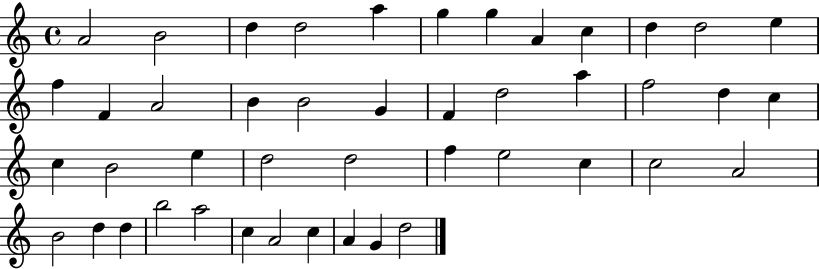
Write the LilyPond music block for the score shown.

{
  \clef treble
  \time 4/4
  \defaultTimeSignature
  \key c \major
  a'2 b'2 | d''4 d''2 a''4 | g''4 g''4 a'4 c''4 | d''4 d''2 e''4 | \break f''4 f'4 a'2 | b'4 b'2 g'4 | f'4 d''2 a''4 | f''2 d''4 c''4 | \break c''4 b'2 e''4 | d''2 d''2 | f''4 e''2 c''4 | c''2 a'2 | \break b'2 d''4 d''4 | b''2 a''2 | c''4 a'2 c''4 | a'4 g'4 d''2 | \break \bar "|."
}